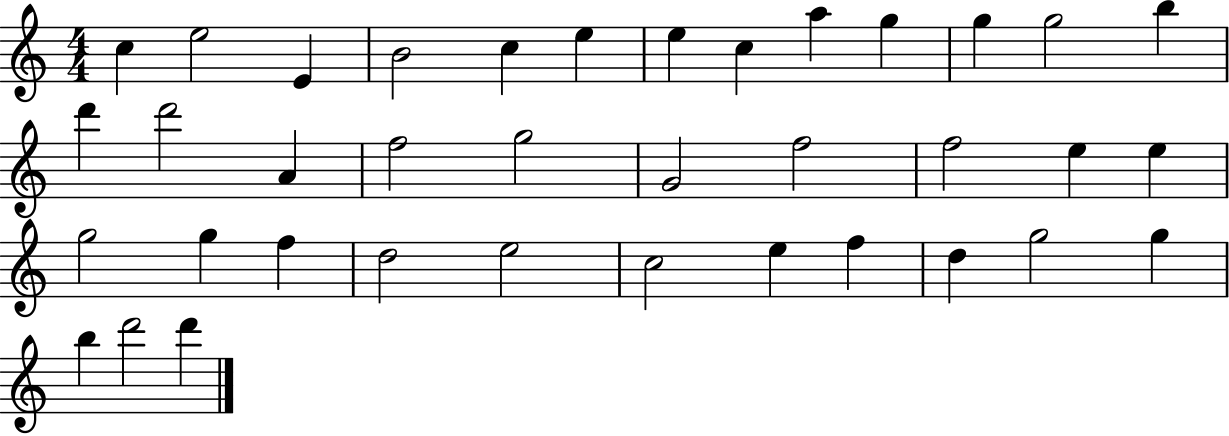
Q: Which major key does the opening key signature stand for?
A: C major